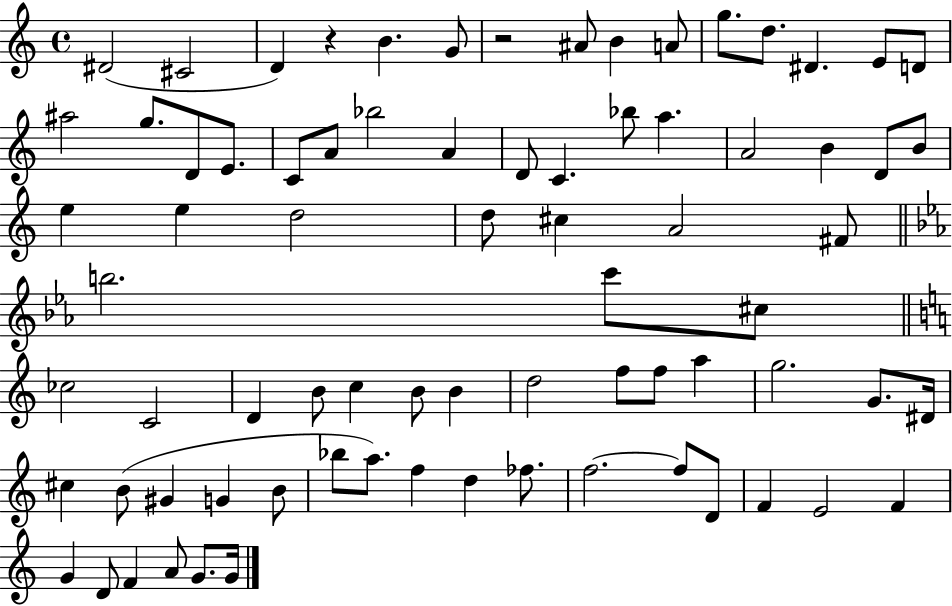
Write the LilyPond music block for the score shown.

{
  \clef treble
  \time 4/4
  \defaultTimeSignature
  \key c \major
  dis'2( cis'2 | d'4) r4 b'4. g'8 | r2 ais'8 b'4 a'8 | g''8. d''8. dis'4. e'8 d'8 | \break ais''2 g''8. d'8 e'8. | c'8 a'8 bes''2 a'4 | d'8 c'4. bes''8 a''4. | a'2 b'4 d'8 b'8 | \break e''4 e''4 d''2 | d''8 cis''4 a'2 fis'8 | \bar "||" \break \key c \minor b''2. c'''8 cis''8 | \bar "||" \break \key a \minor ces''2 c'2 | d'4 b'8 c''4 b'8 b'4 | d''2 f''8 f''8 a''4 | g''2. g'8. dis'16 | \break cis''4 b'8( gis'4 g'4 b'8 | bes''8 a''8.) f''4 d''4 fes''8. | f''2.~ f''8 d'8 | f'4 e'2 f'4 | \break g'4 d'8 f'4 a'8 g'8. g'16 | \bar "|."
}